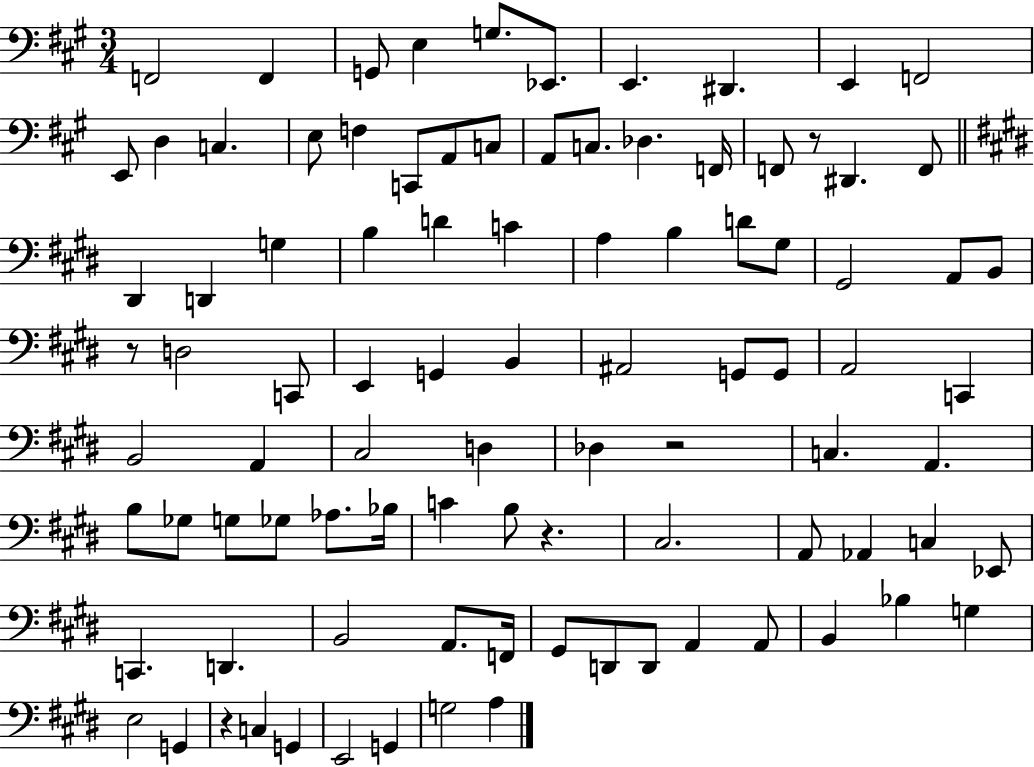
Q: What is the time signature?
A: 3/4